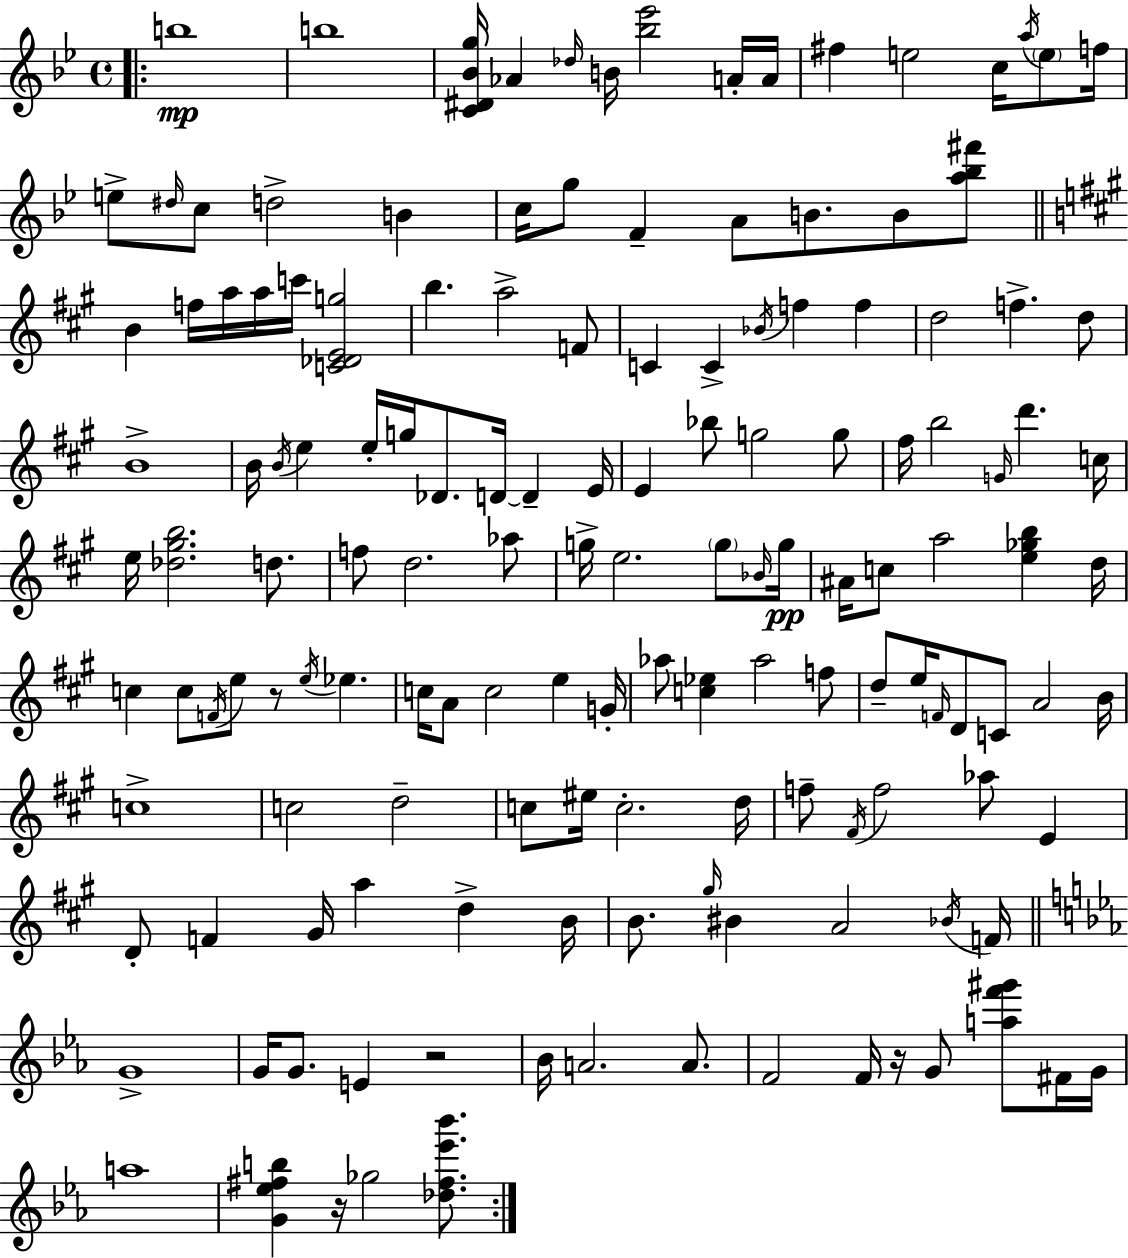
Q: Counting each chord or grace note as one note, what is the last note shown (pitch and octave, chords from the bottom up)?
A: [Db5,F#5,Eb6,Bb6]